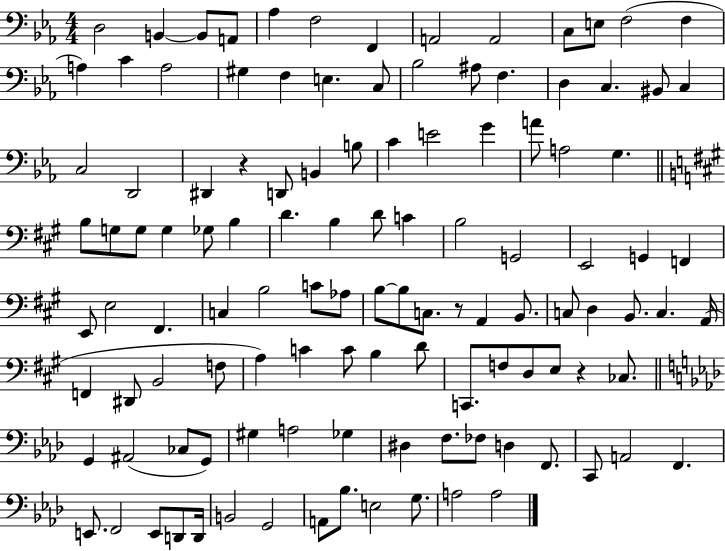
D3/h B2/q B2/e A2/e Ab3/q F3/h F2/q A2/h A2/h C3/e E3/e F3/h F3/q A3/q C4/q A3/h G#3/q F3/q E3/q. C3/e Bb3/h A#3/e F3/q. D3/q C3/q. B#2/e C3/q C3/h D2/h D#2/q R/q D2/e B2/q B3/e C4/q E4/h G4/q A4/e A3/h G3/q. B3/e G3/e G3/e G3/q Gb3/e B3/q D4/q. B3/q D4/e C4/q B3/h G2/h E2/h G2/q F2/q E2/e E3/h F#2/q. C3/q B3/h C4/e Ab3/e B3/e B3/e C3/e. R/e A2/q B2/e. C3/e D3/q B2/e. C3/q. A2/s F2/q D#2/e B2/h F3/e A3/q C4/q C4/e B3/q D4/e C2/e. F3/e D3/e E3/e R/q Cb3/e. G2/q A#2/h Cb3/e G2/e G#3/q A3/h Gb3/q D#3/q F3/e. Fb3/e D3/q F2/e. C2/e A2/h F2/q. E2/e. F2/h E2/e D2/e D2/s B2/h G2/h A2/e Bb3/e. E3/h G3/e. A3/h A3/h